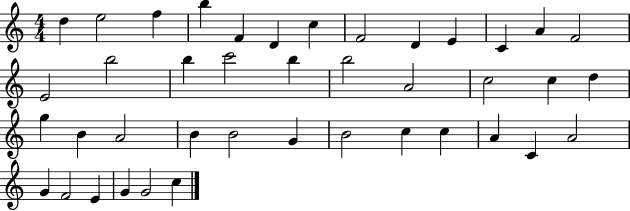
{
  \clef treble
  \numericTimeSignature
  \time 4/4
  \key c \major
  d''4 e''2 f''4 | b''4 f'4 d'4 c''4 | f'2 d'4 e'4 | c'4 a'4 f'2 | \break e'2 b''2 | b''4 c'''2 b''4 | b''2 a'2 | c''2 c''4 d''4 | \break g''4 b'4 a'2 | b'4 b'2 g'4 | b'2 c''4 c''4 | a'4 c'4 a'2 | \break g'4 f'2 e'4 | g'4 g'2 c''4 | \bar "|."
}